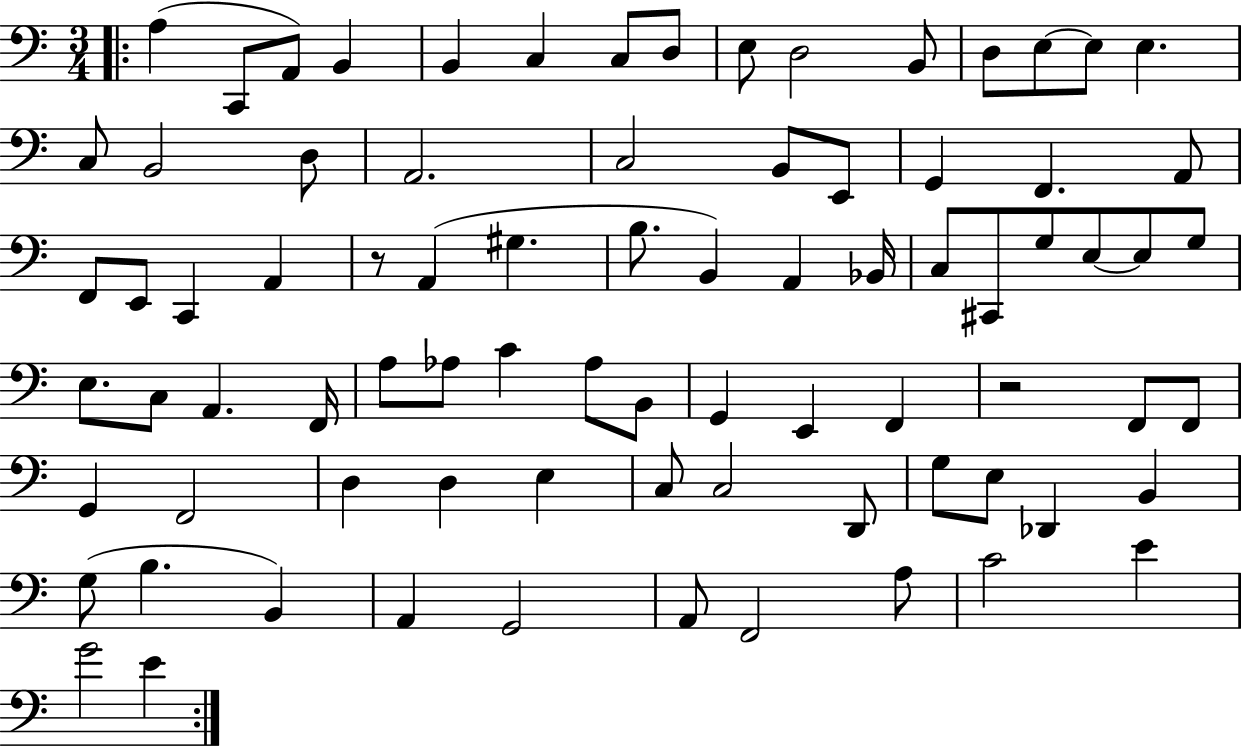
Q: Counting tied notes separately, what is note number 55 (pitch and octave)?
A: F2